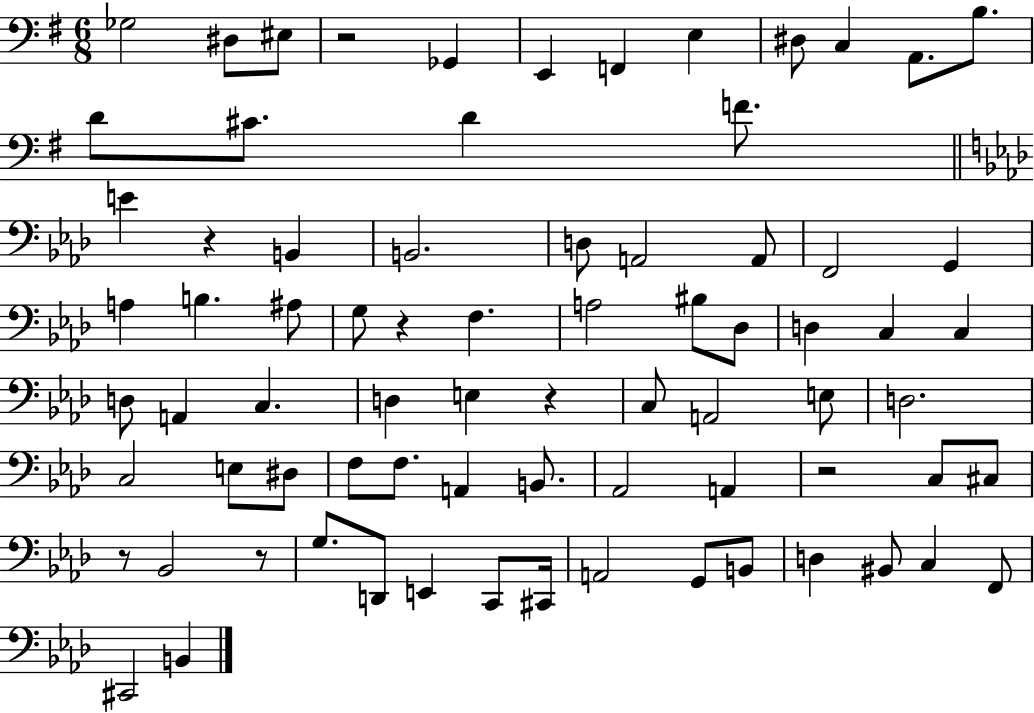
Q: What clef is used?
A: bass